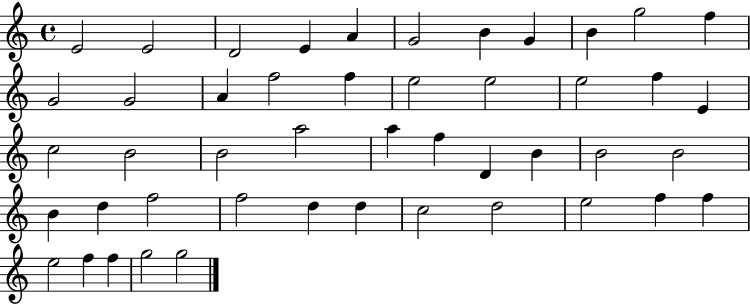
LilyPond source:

{
  \clef treble
  \time 4/4
  \defaultTimeSignature
  \key c \major
  e'2 e'2 | d'2 e'4 a'4 | g'2 b'4 g'4 | b'4 g''2 f''4 | \break g'2 g'2 | a'4 f''2 f''4 | e''2 e''2 | e''2 f''4 e'4 | \break c''2 b'2 | b'2 a''2 | a''4 f''4 d'4 b'4 | b'2 b'2 | \break b'4 d''4 f''2 | f''2 d''4 d''4 | c''2 d''2 | e''2 f''4 f''4 | \break e''2 f''4 f''4 | g''2 g''2 | \bar "|."
}